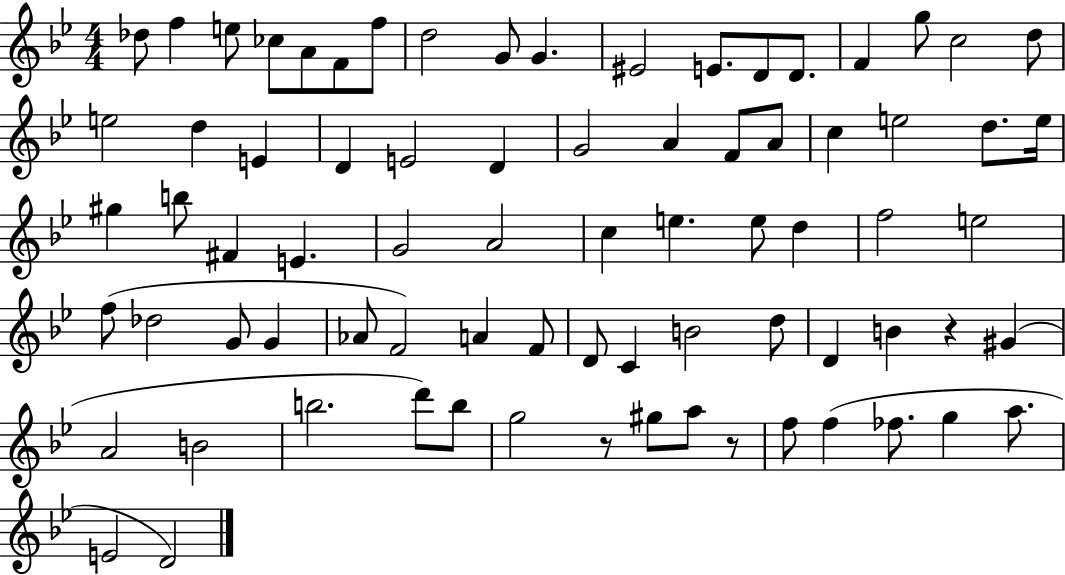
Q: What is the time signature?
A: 4/4